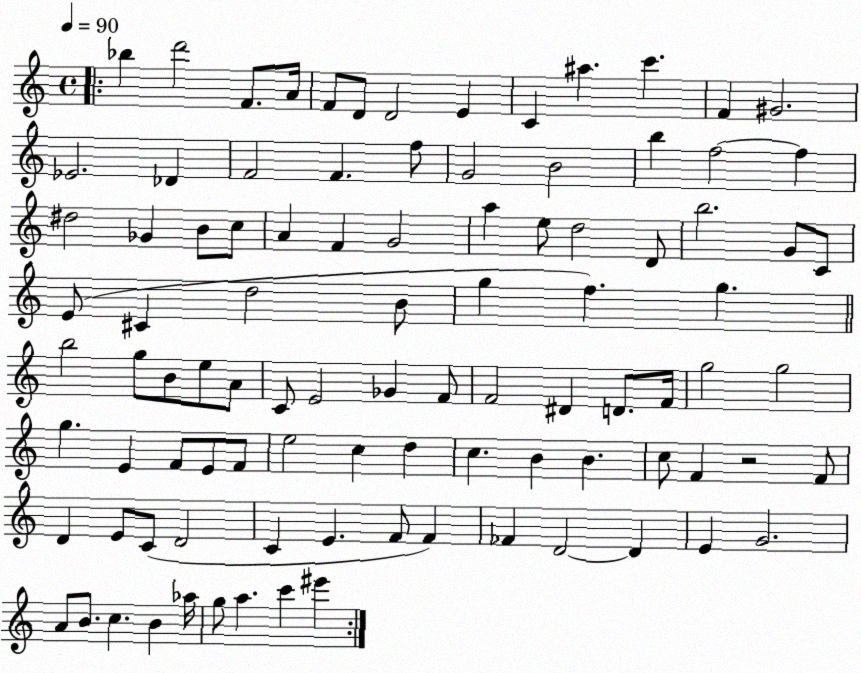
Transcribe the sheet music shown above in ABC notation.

X:1
T:
M:C
L:1/8
Q:1/4=90
K:C
|: _b2 d'4 F3/2 A/2 | F D D4 E2 | C2 ^a3 c'3 | F2 ^G6 |
_E6 _D2 | F4 F3 f | G4 B4 | b2 f4- f2 |
^d4 _G2 B c | A2 F2 G4 | a2 e d4 D | b6 G C |
(E ^C2 d4 B | g2 f3) g3 ||
K:Am
b4 g B e A | C E4 _G2 F | F4 ^D2 =D3/2 F/2 | g4 g4 |
g3 E2 F E F | e4 c2 d2 | c3 B2 B3 | c F2 z4 F |
D2 E (C D4 | C2 E3 F F2) | _F2 D4- D2 | E2 G6 |
A B3/2 c3 B2 _a/2 | g a3 c'2 ^e'2 :|